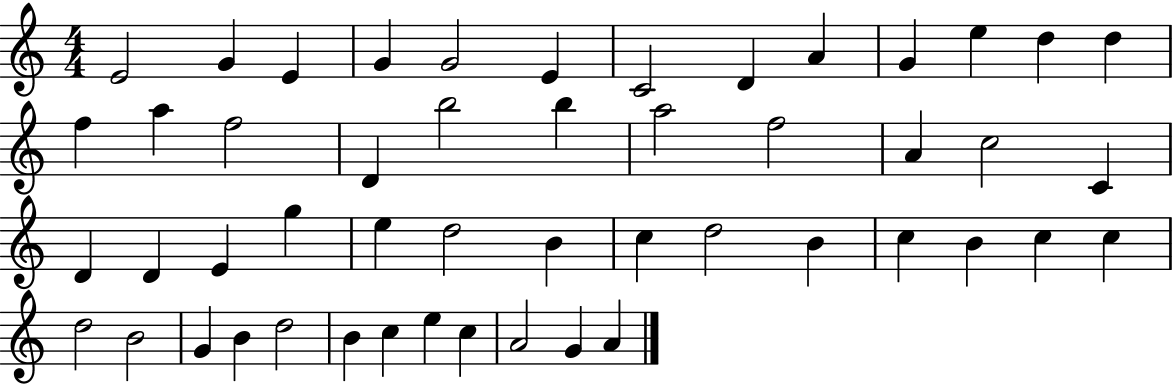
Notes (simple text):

E4/h G4/q E4/q G4/q G4/h E4/q C4/h D4/q A4/q G4/q E5/q D5/q D5/q F5/q A5/q F5/h D4/q B5/h B5/q A5/h F5/h A4/q C5/h C4/q D4/q D4/q E4/q G5/q E5/q D5/h B4/q C5/q D5/h B4/q C5/q B4/q C5/q C5/q D5/h B4/h G4/q B4/q D5/h B4/q C5/q E5/q C5/q A4/h G4/q A4/q